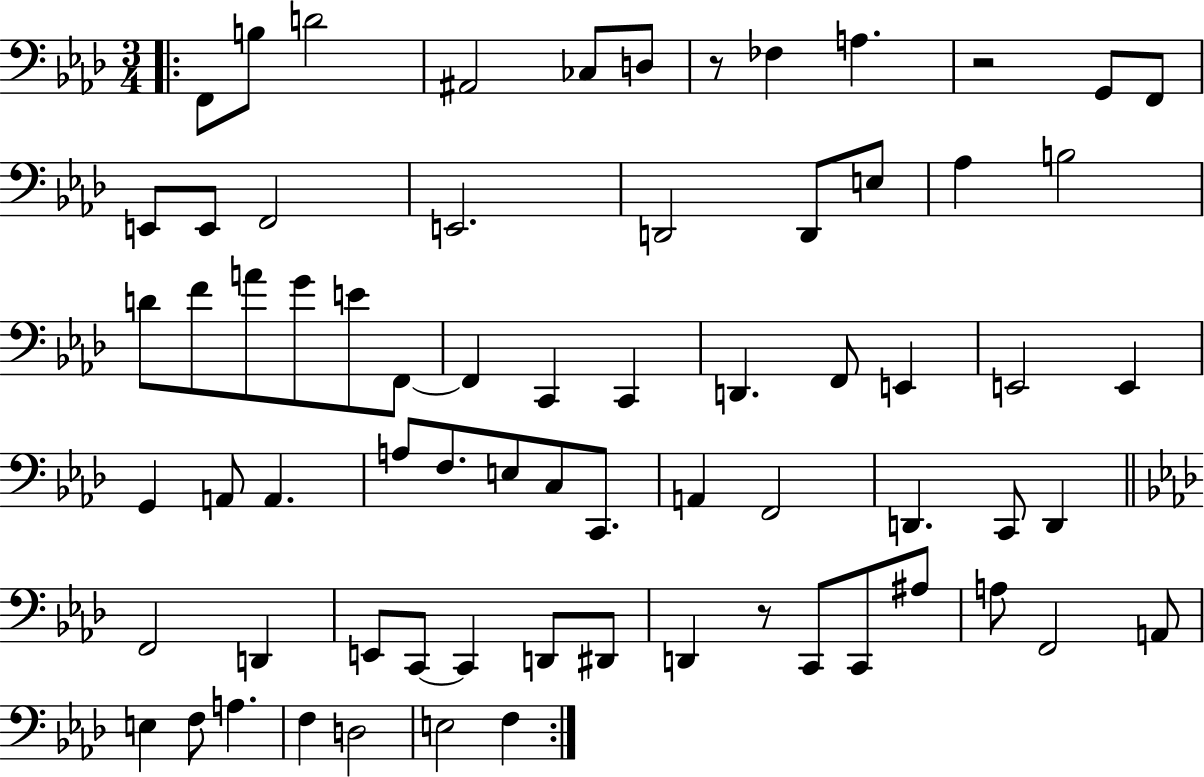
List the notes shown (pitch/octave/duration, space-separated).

F2/e B3/e D4/h A#2/h Cb3/e D3/e R/e Fb3/q A3/q. R/h G2/e F2/e E2/e E2/e F2/h E2/h. D2/h D2/e E3/e Ab3/q B3/h D4/e F4/e A4/e G4/e E4/e F2/e F2/q C2/q C2/q D2/q. F2/e E2/q E2/h E2/q G2/q A2/e A2/q. A3/e F3/e. E3/e C3/e C2/e. A2/q F2/h D2/q. C2/e D2/q F2/h D2/q E2/e C2/e C2/q D2/e D#2/e D2/q R/e C2/e C2/e A#3/e A3/e F2/h A2/e E3/q F3/e A3/q. F3/q D3/h E3/h F3/q